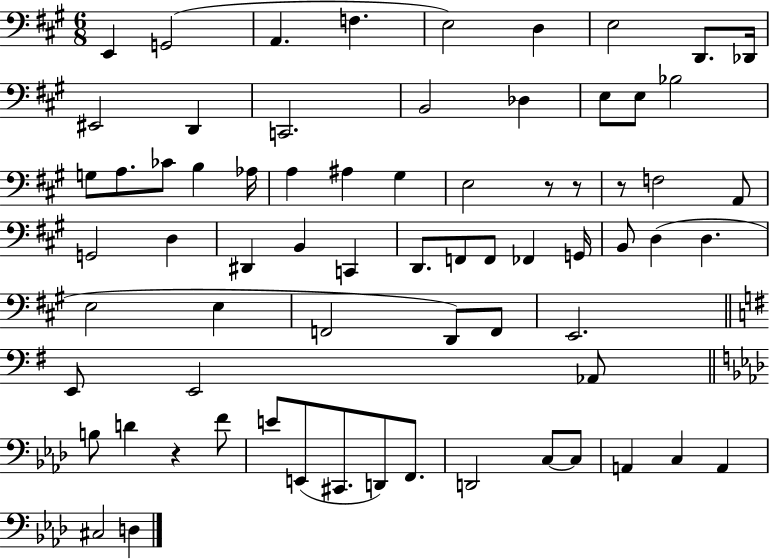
X:1
T:
M:6/8
L:1/8
K:A clef=bass
E,,2 (=G,,4 | A,,3 =F,3 | E,4) D,2 | E,4 D,,3/2 _D,,/2 |
^E,,4 D,,2 | =C,,6 | B,,4 _D,2 | E, E, _B,4 |
=G, A,3/2 _C B,2 _A,/2 | A,2 ^A,2 G,2 | E,4 z z | z =F,4 A,, |
=G,,4 D,2 | ^D,,2 B,,2 =C,,2 | D,,3/2 =F,, =F,, _F,,2 =G,,/2 | B,, (D,2 D,3 |
E,4 E,2 | =F,,4 D,,) =F,, | E,,6 ||
K:G clef=bass
E,, E,,4 _A,, ||
K:Fm clef=bass
=B, =D2 z2 F | =E (=E,, ^C,,3/2 =D,,) F,,3/2 | =D,,4 C,- C, | =A,,2 C,2 =A,,2 |
^C,4 =D,2 |]